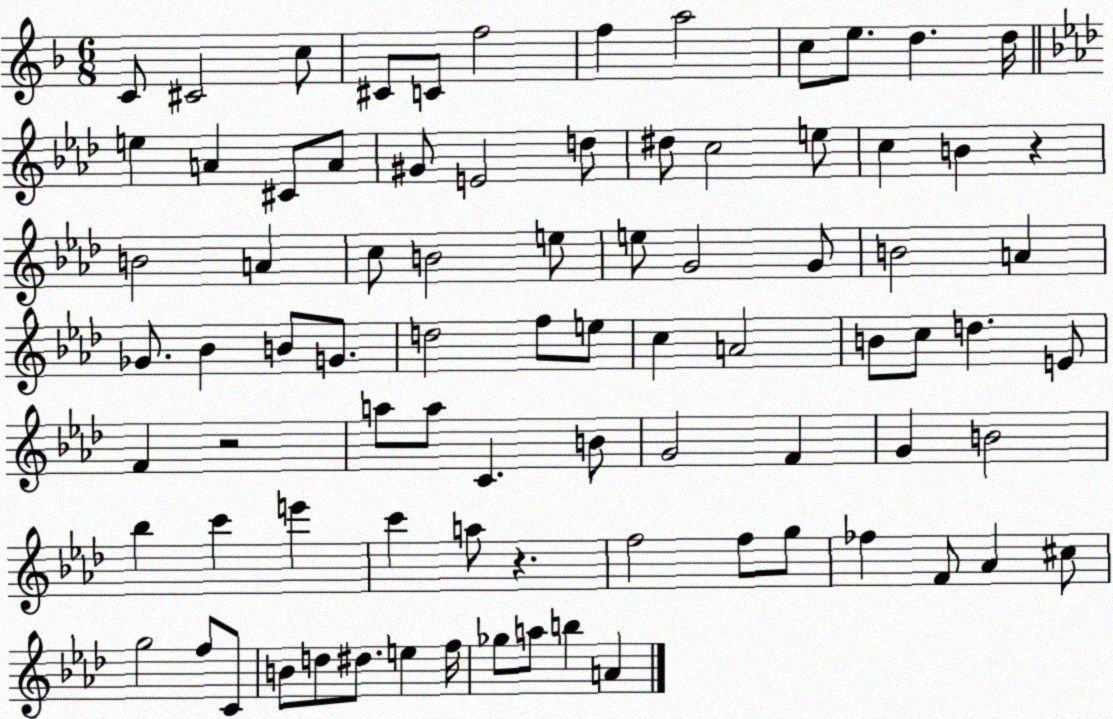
X:1
T:
M:6/8
L:1/8
K:F
C ^C4 =c | ^C =C f4 | f2 a4 | c e3/2 d3 d/2 ||
K:Fm
=e2 =A2 ^C =A | ^G =E4 =d | ^d c4 =e | c2 =B2 z2 |
=B4 =A2 | c =B4 =e | =e G4 G | =B4 =A2 |
_G3/2 B2 =B =G3/2 | =d4 f =e | c2 =A4 | =B c =d3 =E |
F2 z4 | =a =a C3 =B | G4 F2 | G2 =B4 |
b2 c'2 =e'2 | c'2 =a z3 | f4 f g | _f2 =F A2 ^c |
g4 f C | =B =d ^d3/2 =e2 f/2 | _g =a =b2 =A2 |]